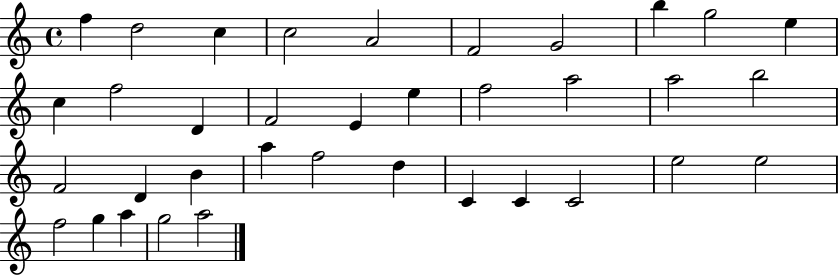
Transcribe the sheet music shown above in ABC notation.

X:1
T:
M:C
L:1/8
K:C
f2 d4 c2 | c4 A4 | F4 G4 | b2 g4 e2 |
c2 f4 D2 | F4 E2 e2 | f4 a4 | a4 b4 |
F4 D2 B2 | a2 f4 d2 | C2 C2 C4 | e4 e4 |
f4 g2 a2 | g4 a4 |]